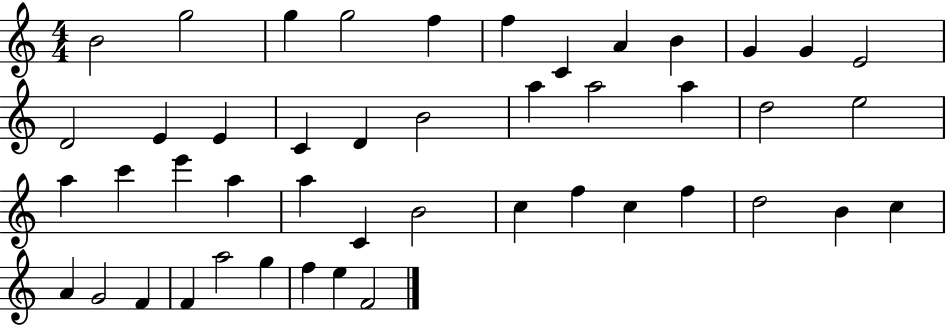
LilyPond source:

{
  \clef treble
  \numericTimeSignature
  \time 4/4
  \key c \major
  b'2 g''2 | g''4 g''2 f''4 | f''4 c'4 a'4 b'4 | g'4 g'4 e'2 | \break d'2 e'4 e'4 | c'4 d'4 b'2 | a''4 a''2 a''4 | d''2 e''2 | \break a''4 c'''4 e'''4 a''4 | a''4 c'4 b'2 | c''4 f''4 c''4 f''4 | d''2 b'4 c''4 | \break a'4 g'2 f'4 | f'4 a''2 g''4 | f''4 e''4 f'2 | \bar "|."
}